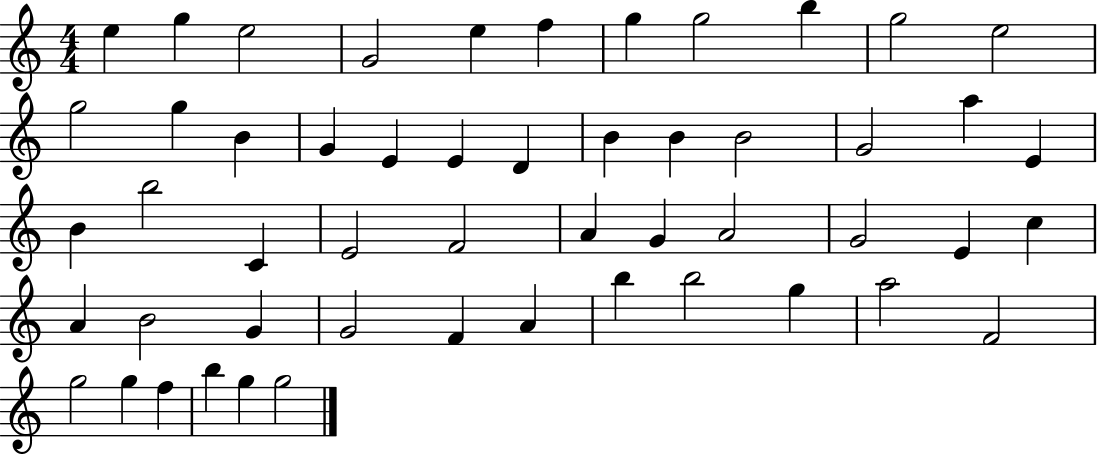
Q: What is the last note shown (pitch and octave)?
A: G5